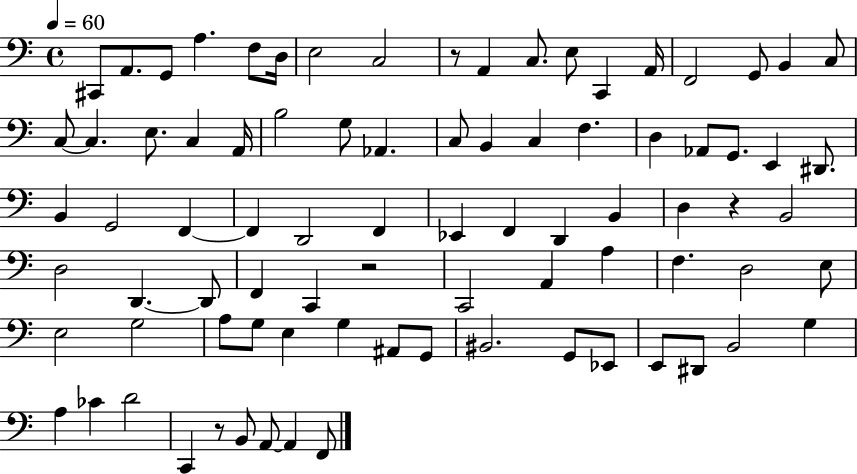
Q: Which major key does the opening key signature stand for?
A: C major